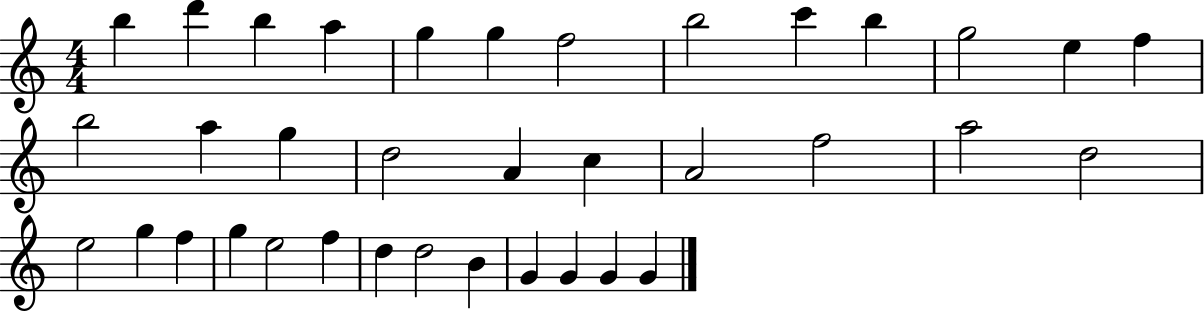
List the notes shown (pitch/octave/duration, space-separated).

B5/q D6/q B5/q A5/q G5/q G5/q F5/h B5/h C6/q B5/q G5/h E5/q F5/q B5/h A5/q G5/q D5/h A4/q C5/q A4/h F5/h A5/h D5/h E5/h G5/q F5/q G5/q E5/h F5/q D5/q D5/h B4/q G4/q G4/q G4/q G4/q